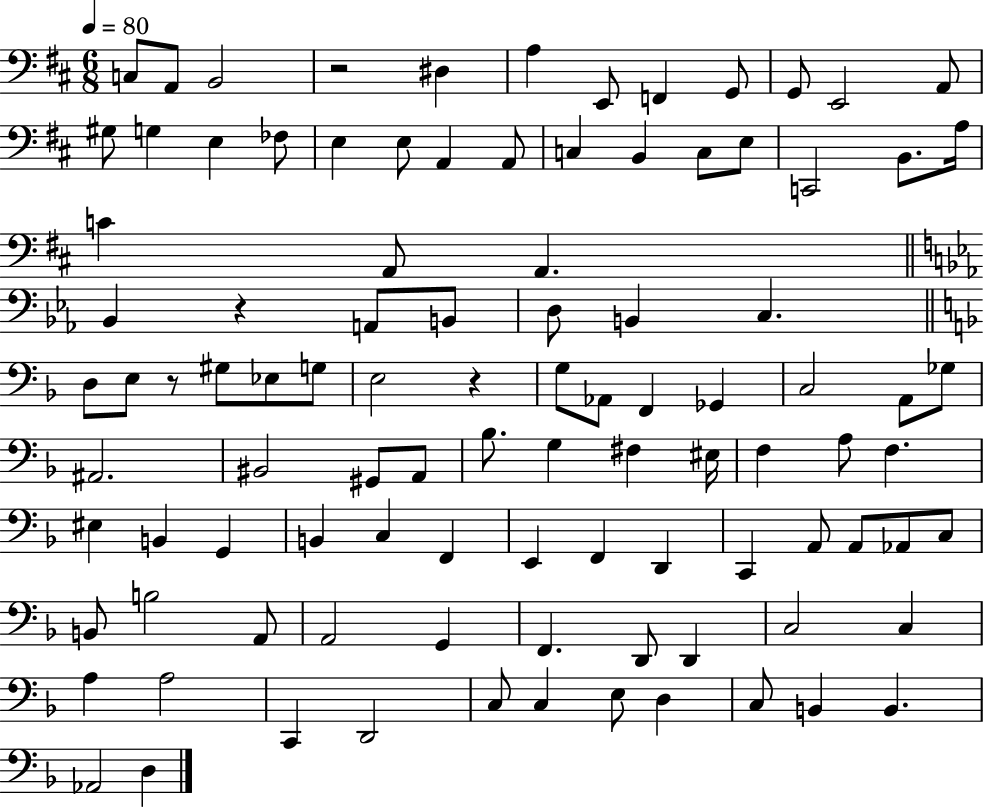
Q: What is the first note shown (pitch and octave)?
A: C3